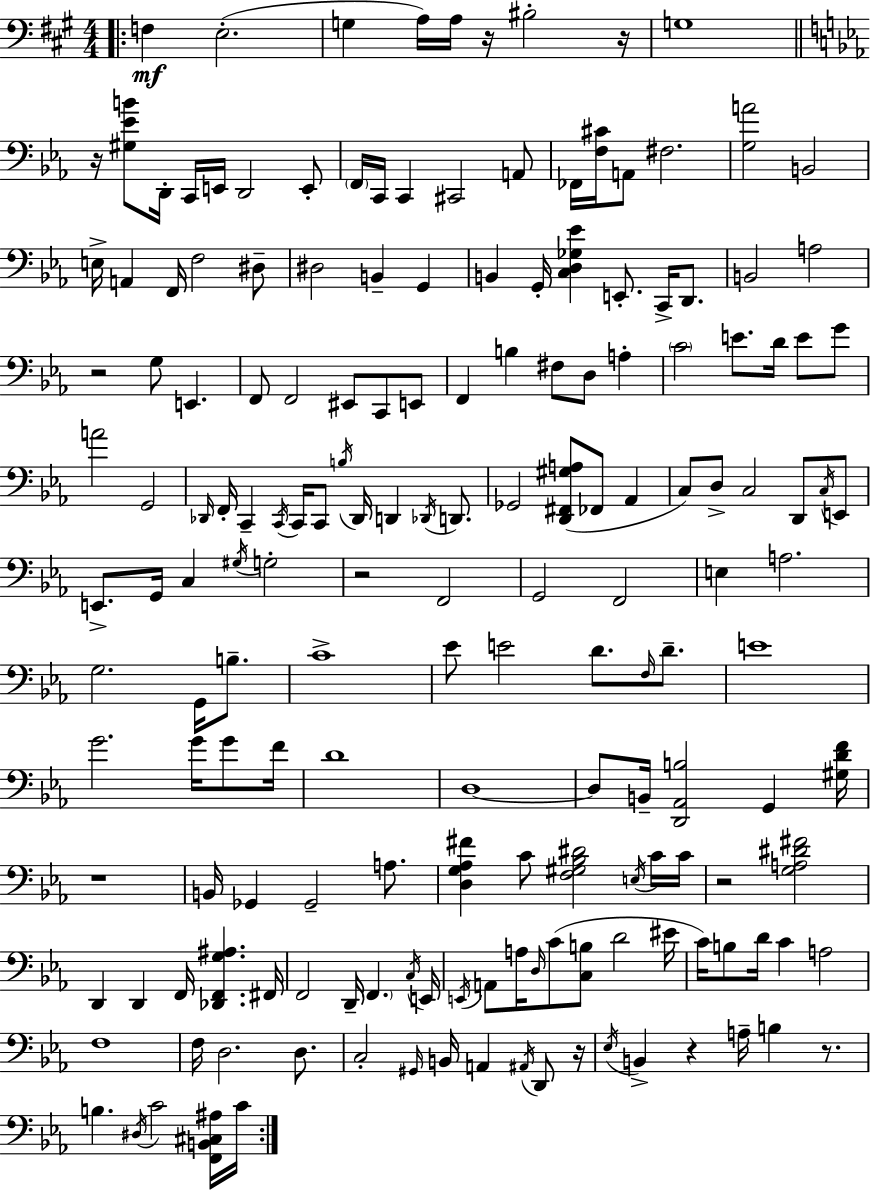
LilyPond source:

{
  \clef bass
  \numericTimeSignature
  \time 4/4
  \key a \major
  \repeat volta 2 { \bar ".|:" f4\mf e2.-.( | g4 a16) a16 r16 bis2-. r16 | g1 | \bar "||" \break \key c \minor r16 <gis ees' b'>8 d,16-. c,16 e,16 d,2 e,8-. | \parenthesize f,16 c,16 c,4 cis,2 a,8 | fes,16 <f cis'>16 a,8 fis2. | <g a'>2 b,2 | \break e16-> a,4 f,16 f2 dis8-- | dis2 b,4-- g,4 | b,4 g,16-. <c d ges ees'>4 e,8.-. c,16-> d,8. | b,2 a2 | \break r2 g8 e,4. | f,8 f,2 eis,8 c,8 e,8 | f,4 b4 fis8 d8 a4-. | \parenthesize c'2 e'8. d'16 e'8 g'8 | \break a'2 g,2 | \grace { des,16 } f,16-. c,4-- \acciaccatura { c,16 } c,16 c,8 \acciaccatura { b16 } des,16 d,4 \acciaccatura { des,16 } d,8. | ges,2 <d, fis, gis a>8( fes,8 aes,4 | c8) d8-> c2 d,8 \acciaccatura { c16 } e,8 | \break e,8.-> g,16 c4 \acciaccatura { gis16 } g2-. | r2 f,2 | g,2 f,2 | e4 a2. | \break g2. g,16 b8.-- | c'1-> | ees'8 e'2 d'8. \grace { f16 } d'8.-- | e'1 | \break g'2. g'16 g'8 f'16 | d'1 | d1~ | d8 b,16-- <d, aes, b>2 g,4 <gis d' f'>16 | \break r1 | b,16 ges,4 ges,2-- a8. | <d g aes fis'>4 c'8 <f gis bes dis'>2 \acciaccatura { e16 } c'16 c'16 | r2 <g a dis' fis'>2 | \break d,4 d,4 f,16 <des, f, g ais>4. fis,16 | f,2 d,16-- \parenthesize f,4. \acciaccatura { c16 } e,16 | \acciaccatura { e,16 } a,8 a16 \grace { d16 }( c'8 <c b>8 d'2 eis'16 | c'16) b8 d'16 c'4 a2 | \break f1 | f16 d2. d8. | c2-. \grace { gis,16 } b,16 a,4 \acciaccatura { ais,16 } d,8 r16 | \acciaccatura { ees16 } b,4-> r4 a16-- b4 r8. | \break b4. \acciaccatura { dis16 } c'2 <f, b, cis ais>16 c'16 | }
}